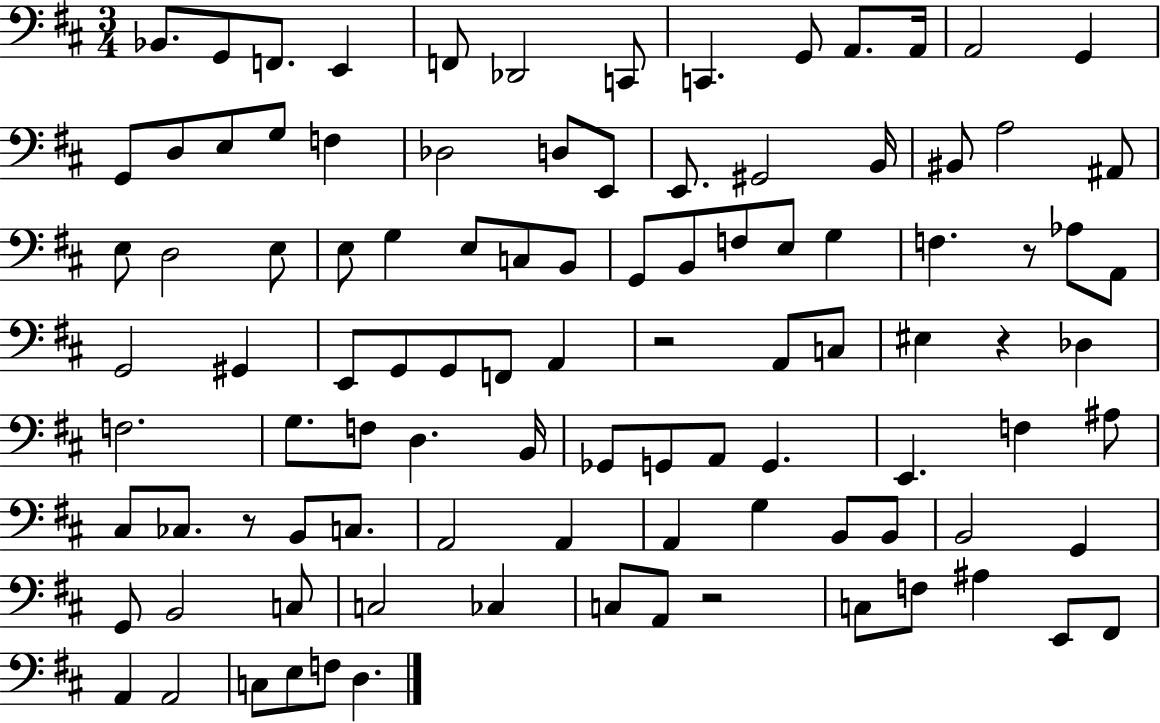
Bb2/e. G2/e F2/e. E2/q F2/e Db2/h C2/e C2/q. G2/e A2/e. A2/s A2/h G2/q G2/e D3/e E3/e G3/e F3/q Db3/h D3/e E2/e E2/e. G#2/h B2/s B#2/e A3/h A#2/e E3/e D3/h E3/e E3/e G3/q E3/e C3/e B2/e G2/e B2/e F3/e E3/e G3/q F3/q. R/e Ab3/e A2/e G2/h G#2/q E2/e G2/e G2/e F2/e A2/q R/h A2/e C3/e E#3/q R/q Db3/q F3/h. G3/e. F3/e D3/q. B2/s Gb2/e G2/e A2/e G2/q. E2/q. F3/q A#3/e C#3/e Cb3/e. R/e B2/e C3/e. A2/h A2/q A2/q G3/q B2/e B2/e B2/h G2/q G2/e B2/h C3/e C3/h Cb3/q C3/e A2/e R/h C3/e F3/e A#3/q E2/e F#2/e A2/q A2/h C3/e E3/e F3/e D3/q.